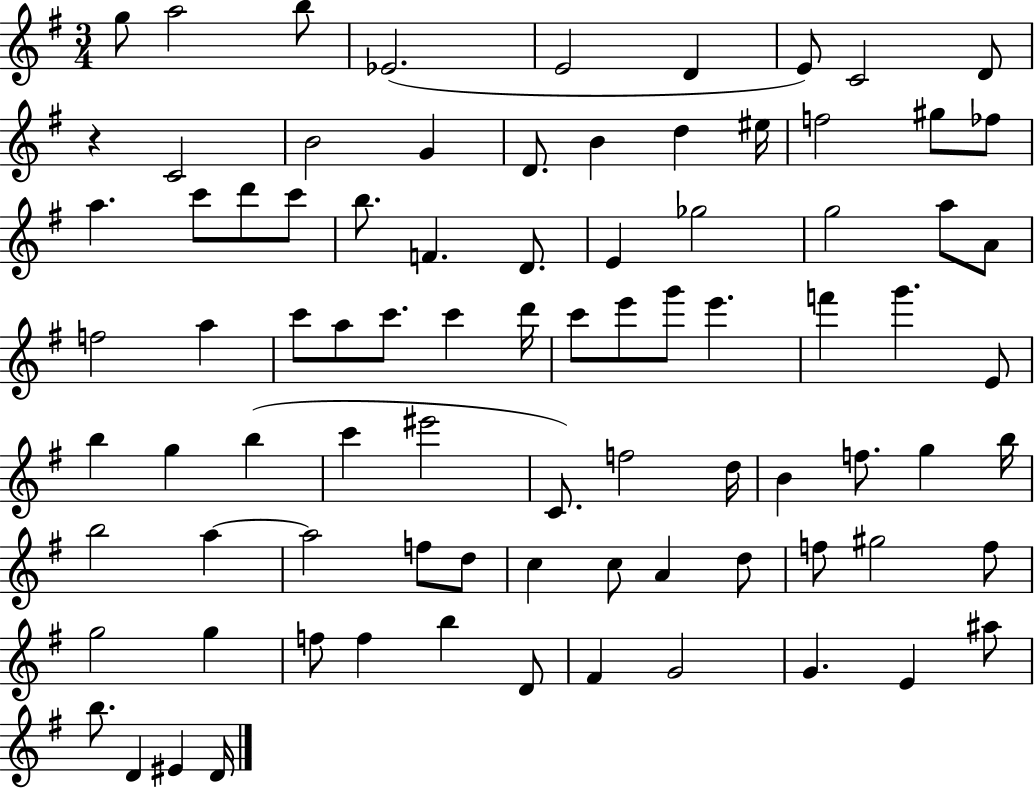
{
  \clef treble
  \numericTimeSignature
  \time 3/4
  \key g \major
  g''8 a''2 b''8 | ees'2.( | e'2 d'4 | e'8) c'2 d'8 | \break r4 c'2 | b'2 g'4 | d'8. b'4 d''4 eis''16 | f''2 gis''8 fes''8 | \break a''4. c'''8 d'''8 c'''8 | b''8. f'4. d'8. | e'4 ges''2 | g''2 a''8 a'8 | \break f''2 a''4 | c'''8 a''8 c'''8. c'''4 d'''16 | c'''8 e'''8 g'''8 e'''4. | f'''4 g'''4. e'8 | \break b''4 g''4 b''4( | c'''4 eis'''2 | c'8.) f''2 d''16 | b'4 f''8. g''4 b''16 | \break b''2 a''4~ | a''2 f''8 d''8 | c''4 c''8 a'4 d''8 | f''8 gis''2 f''8 | \break g''2 g''4 | f''8 f''4 b''4 d'8 | fis'4 g'2 | g'4. e'4 ais''8 | \break b''8. d'4 eis'4 d'16 | \bar "|."
}